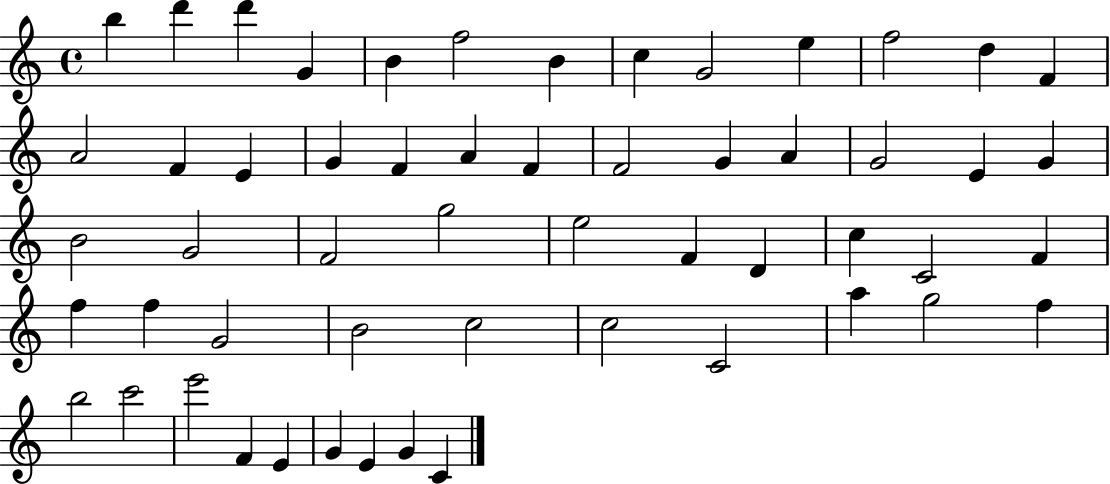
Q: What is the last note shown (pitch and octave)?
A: C4